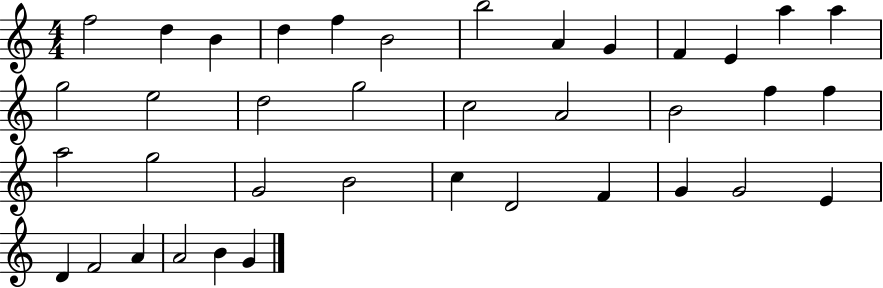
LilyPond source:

{
  \clef treble
  \numericTimeSignature
  \time 4/4
  \key c \major
  f''2 d''4 b'4 | d''4 f''4 b'2 | b''2 a'4 g'4 | f'4 e'4 a''4 a''4 | \break g''2 e''2 | d''2 g''2 | c''2 a'2 | b'2 f''4 f''4 | \break a''2 g''2 | g'2 b'2 | c''4 d'2 f'4 | g'4 g'2 e'4 | \break d'4 f'2 a'4 | a'2 b'4 g'4 | \bar "|."
}